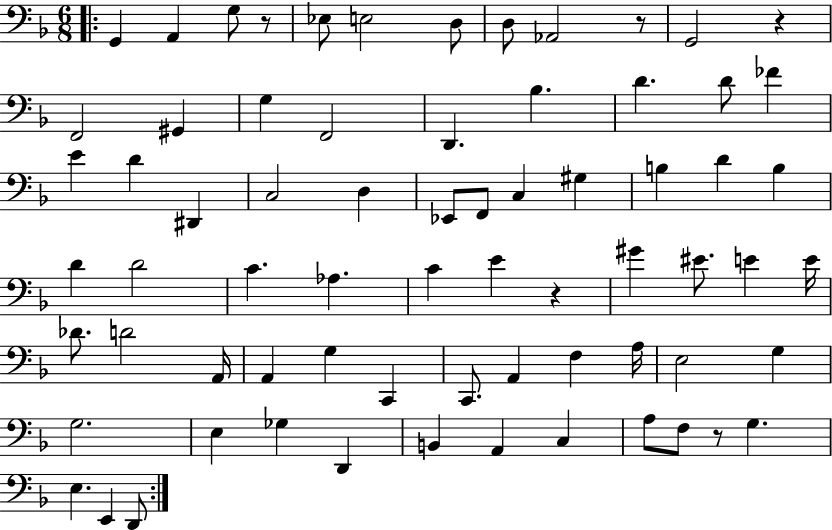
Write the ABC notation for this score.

X:1
T:
M:6/8
L:1/8
K:F clef=bass
|: G,,2 A,,2 G, z | _E, =E,4 D, | D, _A,,4 z | G,,4 z2 |
F,,4 ^G,,2 | G,2 F,,4 | D,,3 B,3 | D3 D _F2 |
E2 D2 ^D,,2 | C,4 D,2 | _E,, F,, C,2 ^G,2 | =B,2 D2 =B,2 |
D2 D4 | C3 _A,3 | C2 E2 z2 | ^G2 ^E3/2 =E2 =E/2 |
_D3/2 =D4 A,,/2 | A,,2 G,2 C,,2 | C,,3/2 A,,2 F,2 A,/2 | E,4 G,2 |
G,6 | E,2 _G,2 D,,2 | =B,,2 A,,2 C,2 | A, F, z G,3 |
E,3 E,,2 D,, :|